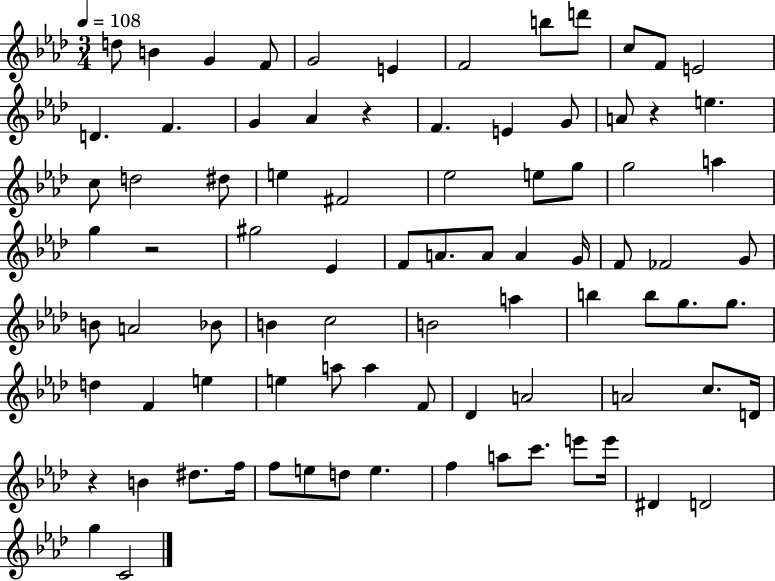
{
  \clef treble
  \numericTimeSignature
  \time 3/4
  \key aes \major
  \tempo 4 = 108
  d''8 b'4 g'4 f'8 | g'2 e'4 | f'2 b''8 d'''8 | c''8 f'8 e'2 | \break d'4. f'4. | g'4 aes'4 r4 | f'4. e'4 g'8 | a'8 r4 e''4. | \break c''8 d''2 dis''8 | e''4 fis'2 | ees''2 e''8 g''8 | g''2 a''4 | \break g''4 r2 | gis''2 ees'4 | f'8 a'8. a'8 a'4 g'16 | f'8 fes'2 g'8 | \break b'8 a'2 bes'8 | b'4 c''2 | b'2 a''4 | b''4 b''8 g''8. g''8. | \break d''4 f'4 e''4 | e''4 a''8 a''4 f'8 | des'4 a'2 | a'2 c''8. d'16 | \break r4 b'4 dis''8. f''16 | f''8 e''8 d''8 e''4. | f''4 a''8 c'''8. e'''8 e'''16 | dis'4 d'2 | \break g''4 c'2 | \bar "|."
}